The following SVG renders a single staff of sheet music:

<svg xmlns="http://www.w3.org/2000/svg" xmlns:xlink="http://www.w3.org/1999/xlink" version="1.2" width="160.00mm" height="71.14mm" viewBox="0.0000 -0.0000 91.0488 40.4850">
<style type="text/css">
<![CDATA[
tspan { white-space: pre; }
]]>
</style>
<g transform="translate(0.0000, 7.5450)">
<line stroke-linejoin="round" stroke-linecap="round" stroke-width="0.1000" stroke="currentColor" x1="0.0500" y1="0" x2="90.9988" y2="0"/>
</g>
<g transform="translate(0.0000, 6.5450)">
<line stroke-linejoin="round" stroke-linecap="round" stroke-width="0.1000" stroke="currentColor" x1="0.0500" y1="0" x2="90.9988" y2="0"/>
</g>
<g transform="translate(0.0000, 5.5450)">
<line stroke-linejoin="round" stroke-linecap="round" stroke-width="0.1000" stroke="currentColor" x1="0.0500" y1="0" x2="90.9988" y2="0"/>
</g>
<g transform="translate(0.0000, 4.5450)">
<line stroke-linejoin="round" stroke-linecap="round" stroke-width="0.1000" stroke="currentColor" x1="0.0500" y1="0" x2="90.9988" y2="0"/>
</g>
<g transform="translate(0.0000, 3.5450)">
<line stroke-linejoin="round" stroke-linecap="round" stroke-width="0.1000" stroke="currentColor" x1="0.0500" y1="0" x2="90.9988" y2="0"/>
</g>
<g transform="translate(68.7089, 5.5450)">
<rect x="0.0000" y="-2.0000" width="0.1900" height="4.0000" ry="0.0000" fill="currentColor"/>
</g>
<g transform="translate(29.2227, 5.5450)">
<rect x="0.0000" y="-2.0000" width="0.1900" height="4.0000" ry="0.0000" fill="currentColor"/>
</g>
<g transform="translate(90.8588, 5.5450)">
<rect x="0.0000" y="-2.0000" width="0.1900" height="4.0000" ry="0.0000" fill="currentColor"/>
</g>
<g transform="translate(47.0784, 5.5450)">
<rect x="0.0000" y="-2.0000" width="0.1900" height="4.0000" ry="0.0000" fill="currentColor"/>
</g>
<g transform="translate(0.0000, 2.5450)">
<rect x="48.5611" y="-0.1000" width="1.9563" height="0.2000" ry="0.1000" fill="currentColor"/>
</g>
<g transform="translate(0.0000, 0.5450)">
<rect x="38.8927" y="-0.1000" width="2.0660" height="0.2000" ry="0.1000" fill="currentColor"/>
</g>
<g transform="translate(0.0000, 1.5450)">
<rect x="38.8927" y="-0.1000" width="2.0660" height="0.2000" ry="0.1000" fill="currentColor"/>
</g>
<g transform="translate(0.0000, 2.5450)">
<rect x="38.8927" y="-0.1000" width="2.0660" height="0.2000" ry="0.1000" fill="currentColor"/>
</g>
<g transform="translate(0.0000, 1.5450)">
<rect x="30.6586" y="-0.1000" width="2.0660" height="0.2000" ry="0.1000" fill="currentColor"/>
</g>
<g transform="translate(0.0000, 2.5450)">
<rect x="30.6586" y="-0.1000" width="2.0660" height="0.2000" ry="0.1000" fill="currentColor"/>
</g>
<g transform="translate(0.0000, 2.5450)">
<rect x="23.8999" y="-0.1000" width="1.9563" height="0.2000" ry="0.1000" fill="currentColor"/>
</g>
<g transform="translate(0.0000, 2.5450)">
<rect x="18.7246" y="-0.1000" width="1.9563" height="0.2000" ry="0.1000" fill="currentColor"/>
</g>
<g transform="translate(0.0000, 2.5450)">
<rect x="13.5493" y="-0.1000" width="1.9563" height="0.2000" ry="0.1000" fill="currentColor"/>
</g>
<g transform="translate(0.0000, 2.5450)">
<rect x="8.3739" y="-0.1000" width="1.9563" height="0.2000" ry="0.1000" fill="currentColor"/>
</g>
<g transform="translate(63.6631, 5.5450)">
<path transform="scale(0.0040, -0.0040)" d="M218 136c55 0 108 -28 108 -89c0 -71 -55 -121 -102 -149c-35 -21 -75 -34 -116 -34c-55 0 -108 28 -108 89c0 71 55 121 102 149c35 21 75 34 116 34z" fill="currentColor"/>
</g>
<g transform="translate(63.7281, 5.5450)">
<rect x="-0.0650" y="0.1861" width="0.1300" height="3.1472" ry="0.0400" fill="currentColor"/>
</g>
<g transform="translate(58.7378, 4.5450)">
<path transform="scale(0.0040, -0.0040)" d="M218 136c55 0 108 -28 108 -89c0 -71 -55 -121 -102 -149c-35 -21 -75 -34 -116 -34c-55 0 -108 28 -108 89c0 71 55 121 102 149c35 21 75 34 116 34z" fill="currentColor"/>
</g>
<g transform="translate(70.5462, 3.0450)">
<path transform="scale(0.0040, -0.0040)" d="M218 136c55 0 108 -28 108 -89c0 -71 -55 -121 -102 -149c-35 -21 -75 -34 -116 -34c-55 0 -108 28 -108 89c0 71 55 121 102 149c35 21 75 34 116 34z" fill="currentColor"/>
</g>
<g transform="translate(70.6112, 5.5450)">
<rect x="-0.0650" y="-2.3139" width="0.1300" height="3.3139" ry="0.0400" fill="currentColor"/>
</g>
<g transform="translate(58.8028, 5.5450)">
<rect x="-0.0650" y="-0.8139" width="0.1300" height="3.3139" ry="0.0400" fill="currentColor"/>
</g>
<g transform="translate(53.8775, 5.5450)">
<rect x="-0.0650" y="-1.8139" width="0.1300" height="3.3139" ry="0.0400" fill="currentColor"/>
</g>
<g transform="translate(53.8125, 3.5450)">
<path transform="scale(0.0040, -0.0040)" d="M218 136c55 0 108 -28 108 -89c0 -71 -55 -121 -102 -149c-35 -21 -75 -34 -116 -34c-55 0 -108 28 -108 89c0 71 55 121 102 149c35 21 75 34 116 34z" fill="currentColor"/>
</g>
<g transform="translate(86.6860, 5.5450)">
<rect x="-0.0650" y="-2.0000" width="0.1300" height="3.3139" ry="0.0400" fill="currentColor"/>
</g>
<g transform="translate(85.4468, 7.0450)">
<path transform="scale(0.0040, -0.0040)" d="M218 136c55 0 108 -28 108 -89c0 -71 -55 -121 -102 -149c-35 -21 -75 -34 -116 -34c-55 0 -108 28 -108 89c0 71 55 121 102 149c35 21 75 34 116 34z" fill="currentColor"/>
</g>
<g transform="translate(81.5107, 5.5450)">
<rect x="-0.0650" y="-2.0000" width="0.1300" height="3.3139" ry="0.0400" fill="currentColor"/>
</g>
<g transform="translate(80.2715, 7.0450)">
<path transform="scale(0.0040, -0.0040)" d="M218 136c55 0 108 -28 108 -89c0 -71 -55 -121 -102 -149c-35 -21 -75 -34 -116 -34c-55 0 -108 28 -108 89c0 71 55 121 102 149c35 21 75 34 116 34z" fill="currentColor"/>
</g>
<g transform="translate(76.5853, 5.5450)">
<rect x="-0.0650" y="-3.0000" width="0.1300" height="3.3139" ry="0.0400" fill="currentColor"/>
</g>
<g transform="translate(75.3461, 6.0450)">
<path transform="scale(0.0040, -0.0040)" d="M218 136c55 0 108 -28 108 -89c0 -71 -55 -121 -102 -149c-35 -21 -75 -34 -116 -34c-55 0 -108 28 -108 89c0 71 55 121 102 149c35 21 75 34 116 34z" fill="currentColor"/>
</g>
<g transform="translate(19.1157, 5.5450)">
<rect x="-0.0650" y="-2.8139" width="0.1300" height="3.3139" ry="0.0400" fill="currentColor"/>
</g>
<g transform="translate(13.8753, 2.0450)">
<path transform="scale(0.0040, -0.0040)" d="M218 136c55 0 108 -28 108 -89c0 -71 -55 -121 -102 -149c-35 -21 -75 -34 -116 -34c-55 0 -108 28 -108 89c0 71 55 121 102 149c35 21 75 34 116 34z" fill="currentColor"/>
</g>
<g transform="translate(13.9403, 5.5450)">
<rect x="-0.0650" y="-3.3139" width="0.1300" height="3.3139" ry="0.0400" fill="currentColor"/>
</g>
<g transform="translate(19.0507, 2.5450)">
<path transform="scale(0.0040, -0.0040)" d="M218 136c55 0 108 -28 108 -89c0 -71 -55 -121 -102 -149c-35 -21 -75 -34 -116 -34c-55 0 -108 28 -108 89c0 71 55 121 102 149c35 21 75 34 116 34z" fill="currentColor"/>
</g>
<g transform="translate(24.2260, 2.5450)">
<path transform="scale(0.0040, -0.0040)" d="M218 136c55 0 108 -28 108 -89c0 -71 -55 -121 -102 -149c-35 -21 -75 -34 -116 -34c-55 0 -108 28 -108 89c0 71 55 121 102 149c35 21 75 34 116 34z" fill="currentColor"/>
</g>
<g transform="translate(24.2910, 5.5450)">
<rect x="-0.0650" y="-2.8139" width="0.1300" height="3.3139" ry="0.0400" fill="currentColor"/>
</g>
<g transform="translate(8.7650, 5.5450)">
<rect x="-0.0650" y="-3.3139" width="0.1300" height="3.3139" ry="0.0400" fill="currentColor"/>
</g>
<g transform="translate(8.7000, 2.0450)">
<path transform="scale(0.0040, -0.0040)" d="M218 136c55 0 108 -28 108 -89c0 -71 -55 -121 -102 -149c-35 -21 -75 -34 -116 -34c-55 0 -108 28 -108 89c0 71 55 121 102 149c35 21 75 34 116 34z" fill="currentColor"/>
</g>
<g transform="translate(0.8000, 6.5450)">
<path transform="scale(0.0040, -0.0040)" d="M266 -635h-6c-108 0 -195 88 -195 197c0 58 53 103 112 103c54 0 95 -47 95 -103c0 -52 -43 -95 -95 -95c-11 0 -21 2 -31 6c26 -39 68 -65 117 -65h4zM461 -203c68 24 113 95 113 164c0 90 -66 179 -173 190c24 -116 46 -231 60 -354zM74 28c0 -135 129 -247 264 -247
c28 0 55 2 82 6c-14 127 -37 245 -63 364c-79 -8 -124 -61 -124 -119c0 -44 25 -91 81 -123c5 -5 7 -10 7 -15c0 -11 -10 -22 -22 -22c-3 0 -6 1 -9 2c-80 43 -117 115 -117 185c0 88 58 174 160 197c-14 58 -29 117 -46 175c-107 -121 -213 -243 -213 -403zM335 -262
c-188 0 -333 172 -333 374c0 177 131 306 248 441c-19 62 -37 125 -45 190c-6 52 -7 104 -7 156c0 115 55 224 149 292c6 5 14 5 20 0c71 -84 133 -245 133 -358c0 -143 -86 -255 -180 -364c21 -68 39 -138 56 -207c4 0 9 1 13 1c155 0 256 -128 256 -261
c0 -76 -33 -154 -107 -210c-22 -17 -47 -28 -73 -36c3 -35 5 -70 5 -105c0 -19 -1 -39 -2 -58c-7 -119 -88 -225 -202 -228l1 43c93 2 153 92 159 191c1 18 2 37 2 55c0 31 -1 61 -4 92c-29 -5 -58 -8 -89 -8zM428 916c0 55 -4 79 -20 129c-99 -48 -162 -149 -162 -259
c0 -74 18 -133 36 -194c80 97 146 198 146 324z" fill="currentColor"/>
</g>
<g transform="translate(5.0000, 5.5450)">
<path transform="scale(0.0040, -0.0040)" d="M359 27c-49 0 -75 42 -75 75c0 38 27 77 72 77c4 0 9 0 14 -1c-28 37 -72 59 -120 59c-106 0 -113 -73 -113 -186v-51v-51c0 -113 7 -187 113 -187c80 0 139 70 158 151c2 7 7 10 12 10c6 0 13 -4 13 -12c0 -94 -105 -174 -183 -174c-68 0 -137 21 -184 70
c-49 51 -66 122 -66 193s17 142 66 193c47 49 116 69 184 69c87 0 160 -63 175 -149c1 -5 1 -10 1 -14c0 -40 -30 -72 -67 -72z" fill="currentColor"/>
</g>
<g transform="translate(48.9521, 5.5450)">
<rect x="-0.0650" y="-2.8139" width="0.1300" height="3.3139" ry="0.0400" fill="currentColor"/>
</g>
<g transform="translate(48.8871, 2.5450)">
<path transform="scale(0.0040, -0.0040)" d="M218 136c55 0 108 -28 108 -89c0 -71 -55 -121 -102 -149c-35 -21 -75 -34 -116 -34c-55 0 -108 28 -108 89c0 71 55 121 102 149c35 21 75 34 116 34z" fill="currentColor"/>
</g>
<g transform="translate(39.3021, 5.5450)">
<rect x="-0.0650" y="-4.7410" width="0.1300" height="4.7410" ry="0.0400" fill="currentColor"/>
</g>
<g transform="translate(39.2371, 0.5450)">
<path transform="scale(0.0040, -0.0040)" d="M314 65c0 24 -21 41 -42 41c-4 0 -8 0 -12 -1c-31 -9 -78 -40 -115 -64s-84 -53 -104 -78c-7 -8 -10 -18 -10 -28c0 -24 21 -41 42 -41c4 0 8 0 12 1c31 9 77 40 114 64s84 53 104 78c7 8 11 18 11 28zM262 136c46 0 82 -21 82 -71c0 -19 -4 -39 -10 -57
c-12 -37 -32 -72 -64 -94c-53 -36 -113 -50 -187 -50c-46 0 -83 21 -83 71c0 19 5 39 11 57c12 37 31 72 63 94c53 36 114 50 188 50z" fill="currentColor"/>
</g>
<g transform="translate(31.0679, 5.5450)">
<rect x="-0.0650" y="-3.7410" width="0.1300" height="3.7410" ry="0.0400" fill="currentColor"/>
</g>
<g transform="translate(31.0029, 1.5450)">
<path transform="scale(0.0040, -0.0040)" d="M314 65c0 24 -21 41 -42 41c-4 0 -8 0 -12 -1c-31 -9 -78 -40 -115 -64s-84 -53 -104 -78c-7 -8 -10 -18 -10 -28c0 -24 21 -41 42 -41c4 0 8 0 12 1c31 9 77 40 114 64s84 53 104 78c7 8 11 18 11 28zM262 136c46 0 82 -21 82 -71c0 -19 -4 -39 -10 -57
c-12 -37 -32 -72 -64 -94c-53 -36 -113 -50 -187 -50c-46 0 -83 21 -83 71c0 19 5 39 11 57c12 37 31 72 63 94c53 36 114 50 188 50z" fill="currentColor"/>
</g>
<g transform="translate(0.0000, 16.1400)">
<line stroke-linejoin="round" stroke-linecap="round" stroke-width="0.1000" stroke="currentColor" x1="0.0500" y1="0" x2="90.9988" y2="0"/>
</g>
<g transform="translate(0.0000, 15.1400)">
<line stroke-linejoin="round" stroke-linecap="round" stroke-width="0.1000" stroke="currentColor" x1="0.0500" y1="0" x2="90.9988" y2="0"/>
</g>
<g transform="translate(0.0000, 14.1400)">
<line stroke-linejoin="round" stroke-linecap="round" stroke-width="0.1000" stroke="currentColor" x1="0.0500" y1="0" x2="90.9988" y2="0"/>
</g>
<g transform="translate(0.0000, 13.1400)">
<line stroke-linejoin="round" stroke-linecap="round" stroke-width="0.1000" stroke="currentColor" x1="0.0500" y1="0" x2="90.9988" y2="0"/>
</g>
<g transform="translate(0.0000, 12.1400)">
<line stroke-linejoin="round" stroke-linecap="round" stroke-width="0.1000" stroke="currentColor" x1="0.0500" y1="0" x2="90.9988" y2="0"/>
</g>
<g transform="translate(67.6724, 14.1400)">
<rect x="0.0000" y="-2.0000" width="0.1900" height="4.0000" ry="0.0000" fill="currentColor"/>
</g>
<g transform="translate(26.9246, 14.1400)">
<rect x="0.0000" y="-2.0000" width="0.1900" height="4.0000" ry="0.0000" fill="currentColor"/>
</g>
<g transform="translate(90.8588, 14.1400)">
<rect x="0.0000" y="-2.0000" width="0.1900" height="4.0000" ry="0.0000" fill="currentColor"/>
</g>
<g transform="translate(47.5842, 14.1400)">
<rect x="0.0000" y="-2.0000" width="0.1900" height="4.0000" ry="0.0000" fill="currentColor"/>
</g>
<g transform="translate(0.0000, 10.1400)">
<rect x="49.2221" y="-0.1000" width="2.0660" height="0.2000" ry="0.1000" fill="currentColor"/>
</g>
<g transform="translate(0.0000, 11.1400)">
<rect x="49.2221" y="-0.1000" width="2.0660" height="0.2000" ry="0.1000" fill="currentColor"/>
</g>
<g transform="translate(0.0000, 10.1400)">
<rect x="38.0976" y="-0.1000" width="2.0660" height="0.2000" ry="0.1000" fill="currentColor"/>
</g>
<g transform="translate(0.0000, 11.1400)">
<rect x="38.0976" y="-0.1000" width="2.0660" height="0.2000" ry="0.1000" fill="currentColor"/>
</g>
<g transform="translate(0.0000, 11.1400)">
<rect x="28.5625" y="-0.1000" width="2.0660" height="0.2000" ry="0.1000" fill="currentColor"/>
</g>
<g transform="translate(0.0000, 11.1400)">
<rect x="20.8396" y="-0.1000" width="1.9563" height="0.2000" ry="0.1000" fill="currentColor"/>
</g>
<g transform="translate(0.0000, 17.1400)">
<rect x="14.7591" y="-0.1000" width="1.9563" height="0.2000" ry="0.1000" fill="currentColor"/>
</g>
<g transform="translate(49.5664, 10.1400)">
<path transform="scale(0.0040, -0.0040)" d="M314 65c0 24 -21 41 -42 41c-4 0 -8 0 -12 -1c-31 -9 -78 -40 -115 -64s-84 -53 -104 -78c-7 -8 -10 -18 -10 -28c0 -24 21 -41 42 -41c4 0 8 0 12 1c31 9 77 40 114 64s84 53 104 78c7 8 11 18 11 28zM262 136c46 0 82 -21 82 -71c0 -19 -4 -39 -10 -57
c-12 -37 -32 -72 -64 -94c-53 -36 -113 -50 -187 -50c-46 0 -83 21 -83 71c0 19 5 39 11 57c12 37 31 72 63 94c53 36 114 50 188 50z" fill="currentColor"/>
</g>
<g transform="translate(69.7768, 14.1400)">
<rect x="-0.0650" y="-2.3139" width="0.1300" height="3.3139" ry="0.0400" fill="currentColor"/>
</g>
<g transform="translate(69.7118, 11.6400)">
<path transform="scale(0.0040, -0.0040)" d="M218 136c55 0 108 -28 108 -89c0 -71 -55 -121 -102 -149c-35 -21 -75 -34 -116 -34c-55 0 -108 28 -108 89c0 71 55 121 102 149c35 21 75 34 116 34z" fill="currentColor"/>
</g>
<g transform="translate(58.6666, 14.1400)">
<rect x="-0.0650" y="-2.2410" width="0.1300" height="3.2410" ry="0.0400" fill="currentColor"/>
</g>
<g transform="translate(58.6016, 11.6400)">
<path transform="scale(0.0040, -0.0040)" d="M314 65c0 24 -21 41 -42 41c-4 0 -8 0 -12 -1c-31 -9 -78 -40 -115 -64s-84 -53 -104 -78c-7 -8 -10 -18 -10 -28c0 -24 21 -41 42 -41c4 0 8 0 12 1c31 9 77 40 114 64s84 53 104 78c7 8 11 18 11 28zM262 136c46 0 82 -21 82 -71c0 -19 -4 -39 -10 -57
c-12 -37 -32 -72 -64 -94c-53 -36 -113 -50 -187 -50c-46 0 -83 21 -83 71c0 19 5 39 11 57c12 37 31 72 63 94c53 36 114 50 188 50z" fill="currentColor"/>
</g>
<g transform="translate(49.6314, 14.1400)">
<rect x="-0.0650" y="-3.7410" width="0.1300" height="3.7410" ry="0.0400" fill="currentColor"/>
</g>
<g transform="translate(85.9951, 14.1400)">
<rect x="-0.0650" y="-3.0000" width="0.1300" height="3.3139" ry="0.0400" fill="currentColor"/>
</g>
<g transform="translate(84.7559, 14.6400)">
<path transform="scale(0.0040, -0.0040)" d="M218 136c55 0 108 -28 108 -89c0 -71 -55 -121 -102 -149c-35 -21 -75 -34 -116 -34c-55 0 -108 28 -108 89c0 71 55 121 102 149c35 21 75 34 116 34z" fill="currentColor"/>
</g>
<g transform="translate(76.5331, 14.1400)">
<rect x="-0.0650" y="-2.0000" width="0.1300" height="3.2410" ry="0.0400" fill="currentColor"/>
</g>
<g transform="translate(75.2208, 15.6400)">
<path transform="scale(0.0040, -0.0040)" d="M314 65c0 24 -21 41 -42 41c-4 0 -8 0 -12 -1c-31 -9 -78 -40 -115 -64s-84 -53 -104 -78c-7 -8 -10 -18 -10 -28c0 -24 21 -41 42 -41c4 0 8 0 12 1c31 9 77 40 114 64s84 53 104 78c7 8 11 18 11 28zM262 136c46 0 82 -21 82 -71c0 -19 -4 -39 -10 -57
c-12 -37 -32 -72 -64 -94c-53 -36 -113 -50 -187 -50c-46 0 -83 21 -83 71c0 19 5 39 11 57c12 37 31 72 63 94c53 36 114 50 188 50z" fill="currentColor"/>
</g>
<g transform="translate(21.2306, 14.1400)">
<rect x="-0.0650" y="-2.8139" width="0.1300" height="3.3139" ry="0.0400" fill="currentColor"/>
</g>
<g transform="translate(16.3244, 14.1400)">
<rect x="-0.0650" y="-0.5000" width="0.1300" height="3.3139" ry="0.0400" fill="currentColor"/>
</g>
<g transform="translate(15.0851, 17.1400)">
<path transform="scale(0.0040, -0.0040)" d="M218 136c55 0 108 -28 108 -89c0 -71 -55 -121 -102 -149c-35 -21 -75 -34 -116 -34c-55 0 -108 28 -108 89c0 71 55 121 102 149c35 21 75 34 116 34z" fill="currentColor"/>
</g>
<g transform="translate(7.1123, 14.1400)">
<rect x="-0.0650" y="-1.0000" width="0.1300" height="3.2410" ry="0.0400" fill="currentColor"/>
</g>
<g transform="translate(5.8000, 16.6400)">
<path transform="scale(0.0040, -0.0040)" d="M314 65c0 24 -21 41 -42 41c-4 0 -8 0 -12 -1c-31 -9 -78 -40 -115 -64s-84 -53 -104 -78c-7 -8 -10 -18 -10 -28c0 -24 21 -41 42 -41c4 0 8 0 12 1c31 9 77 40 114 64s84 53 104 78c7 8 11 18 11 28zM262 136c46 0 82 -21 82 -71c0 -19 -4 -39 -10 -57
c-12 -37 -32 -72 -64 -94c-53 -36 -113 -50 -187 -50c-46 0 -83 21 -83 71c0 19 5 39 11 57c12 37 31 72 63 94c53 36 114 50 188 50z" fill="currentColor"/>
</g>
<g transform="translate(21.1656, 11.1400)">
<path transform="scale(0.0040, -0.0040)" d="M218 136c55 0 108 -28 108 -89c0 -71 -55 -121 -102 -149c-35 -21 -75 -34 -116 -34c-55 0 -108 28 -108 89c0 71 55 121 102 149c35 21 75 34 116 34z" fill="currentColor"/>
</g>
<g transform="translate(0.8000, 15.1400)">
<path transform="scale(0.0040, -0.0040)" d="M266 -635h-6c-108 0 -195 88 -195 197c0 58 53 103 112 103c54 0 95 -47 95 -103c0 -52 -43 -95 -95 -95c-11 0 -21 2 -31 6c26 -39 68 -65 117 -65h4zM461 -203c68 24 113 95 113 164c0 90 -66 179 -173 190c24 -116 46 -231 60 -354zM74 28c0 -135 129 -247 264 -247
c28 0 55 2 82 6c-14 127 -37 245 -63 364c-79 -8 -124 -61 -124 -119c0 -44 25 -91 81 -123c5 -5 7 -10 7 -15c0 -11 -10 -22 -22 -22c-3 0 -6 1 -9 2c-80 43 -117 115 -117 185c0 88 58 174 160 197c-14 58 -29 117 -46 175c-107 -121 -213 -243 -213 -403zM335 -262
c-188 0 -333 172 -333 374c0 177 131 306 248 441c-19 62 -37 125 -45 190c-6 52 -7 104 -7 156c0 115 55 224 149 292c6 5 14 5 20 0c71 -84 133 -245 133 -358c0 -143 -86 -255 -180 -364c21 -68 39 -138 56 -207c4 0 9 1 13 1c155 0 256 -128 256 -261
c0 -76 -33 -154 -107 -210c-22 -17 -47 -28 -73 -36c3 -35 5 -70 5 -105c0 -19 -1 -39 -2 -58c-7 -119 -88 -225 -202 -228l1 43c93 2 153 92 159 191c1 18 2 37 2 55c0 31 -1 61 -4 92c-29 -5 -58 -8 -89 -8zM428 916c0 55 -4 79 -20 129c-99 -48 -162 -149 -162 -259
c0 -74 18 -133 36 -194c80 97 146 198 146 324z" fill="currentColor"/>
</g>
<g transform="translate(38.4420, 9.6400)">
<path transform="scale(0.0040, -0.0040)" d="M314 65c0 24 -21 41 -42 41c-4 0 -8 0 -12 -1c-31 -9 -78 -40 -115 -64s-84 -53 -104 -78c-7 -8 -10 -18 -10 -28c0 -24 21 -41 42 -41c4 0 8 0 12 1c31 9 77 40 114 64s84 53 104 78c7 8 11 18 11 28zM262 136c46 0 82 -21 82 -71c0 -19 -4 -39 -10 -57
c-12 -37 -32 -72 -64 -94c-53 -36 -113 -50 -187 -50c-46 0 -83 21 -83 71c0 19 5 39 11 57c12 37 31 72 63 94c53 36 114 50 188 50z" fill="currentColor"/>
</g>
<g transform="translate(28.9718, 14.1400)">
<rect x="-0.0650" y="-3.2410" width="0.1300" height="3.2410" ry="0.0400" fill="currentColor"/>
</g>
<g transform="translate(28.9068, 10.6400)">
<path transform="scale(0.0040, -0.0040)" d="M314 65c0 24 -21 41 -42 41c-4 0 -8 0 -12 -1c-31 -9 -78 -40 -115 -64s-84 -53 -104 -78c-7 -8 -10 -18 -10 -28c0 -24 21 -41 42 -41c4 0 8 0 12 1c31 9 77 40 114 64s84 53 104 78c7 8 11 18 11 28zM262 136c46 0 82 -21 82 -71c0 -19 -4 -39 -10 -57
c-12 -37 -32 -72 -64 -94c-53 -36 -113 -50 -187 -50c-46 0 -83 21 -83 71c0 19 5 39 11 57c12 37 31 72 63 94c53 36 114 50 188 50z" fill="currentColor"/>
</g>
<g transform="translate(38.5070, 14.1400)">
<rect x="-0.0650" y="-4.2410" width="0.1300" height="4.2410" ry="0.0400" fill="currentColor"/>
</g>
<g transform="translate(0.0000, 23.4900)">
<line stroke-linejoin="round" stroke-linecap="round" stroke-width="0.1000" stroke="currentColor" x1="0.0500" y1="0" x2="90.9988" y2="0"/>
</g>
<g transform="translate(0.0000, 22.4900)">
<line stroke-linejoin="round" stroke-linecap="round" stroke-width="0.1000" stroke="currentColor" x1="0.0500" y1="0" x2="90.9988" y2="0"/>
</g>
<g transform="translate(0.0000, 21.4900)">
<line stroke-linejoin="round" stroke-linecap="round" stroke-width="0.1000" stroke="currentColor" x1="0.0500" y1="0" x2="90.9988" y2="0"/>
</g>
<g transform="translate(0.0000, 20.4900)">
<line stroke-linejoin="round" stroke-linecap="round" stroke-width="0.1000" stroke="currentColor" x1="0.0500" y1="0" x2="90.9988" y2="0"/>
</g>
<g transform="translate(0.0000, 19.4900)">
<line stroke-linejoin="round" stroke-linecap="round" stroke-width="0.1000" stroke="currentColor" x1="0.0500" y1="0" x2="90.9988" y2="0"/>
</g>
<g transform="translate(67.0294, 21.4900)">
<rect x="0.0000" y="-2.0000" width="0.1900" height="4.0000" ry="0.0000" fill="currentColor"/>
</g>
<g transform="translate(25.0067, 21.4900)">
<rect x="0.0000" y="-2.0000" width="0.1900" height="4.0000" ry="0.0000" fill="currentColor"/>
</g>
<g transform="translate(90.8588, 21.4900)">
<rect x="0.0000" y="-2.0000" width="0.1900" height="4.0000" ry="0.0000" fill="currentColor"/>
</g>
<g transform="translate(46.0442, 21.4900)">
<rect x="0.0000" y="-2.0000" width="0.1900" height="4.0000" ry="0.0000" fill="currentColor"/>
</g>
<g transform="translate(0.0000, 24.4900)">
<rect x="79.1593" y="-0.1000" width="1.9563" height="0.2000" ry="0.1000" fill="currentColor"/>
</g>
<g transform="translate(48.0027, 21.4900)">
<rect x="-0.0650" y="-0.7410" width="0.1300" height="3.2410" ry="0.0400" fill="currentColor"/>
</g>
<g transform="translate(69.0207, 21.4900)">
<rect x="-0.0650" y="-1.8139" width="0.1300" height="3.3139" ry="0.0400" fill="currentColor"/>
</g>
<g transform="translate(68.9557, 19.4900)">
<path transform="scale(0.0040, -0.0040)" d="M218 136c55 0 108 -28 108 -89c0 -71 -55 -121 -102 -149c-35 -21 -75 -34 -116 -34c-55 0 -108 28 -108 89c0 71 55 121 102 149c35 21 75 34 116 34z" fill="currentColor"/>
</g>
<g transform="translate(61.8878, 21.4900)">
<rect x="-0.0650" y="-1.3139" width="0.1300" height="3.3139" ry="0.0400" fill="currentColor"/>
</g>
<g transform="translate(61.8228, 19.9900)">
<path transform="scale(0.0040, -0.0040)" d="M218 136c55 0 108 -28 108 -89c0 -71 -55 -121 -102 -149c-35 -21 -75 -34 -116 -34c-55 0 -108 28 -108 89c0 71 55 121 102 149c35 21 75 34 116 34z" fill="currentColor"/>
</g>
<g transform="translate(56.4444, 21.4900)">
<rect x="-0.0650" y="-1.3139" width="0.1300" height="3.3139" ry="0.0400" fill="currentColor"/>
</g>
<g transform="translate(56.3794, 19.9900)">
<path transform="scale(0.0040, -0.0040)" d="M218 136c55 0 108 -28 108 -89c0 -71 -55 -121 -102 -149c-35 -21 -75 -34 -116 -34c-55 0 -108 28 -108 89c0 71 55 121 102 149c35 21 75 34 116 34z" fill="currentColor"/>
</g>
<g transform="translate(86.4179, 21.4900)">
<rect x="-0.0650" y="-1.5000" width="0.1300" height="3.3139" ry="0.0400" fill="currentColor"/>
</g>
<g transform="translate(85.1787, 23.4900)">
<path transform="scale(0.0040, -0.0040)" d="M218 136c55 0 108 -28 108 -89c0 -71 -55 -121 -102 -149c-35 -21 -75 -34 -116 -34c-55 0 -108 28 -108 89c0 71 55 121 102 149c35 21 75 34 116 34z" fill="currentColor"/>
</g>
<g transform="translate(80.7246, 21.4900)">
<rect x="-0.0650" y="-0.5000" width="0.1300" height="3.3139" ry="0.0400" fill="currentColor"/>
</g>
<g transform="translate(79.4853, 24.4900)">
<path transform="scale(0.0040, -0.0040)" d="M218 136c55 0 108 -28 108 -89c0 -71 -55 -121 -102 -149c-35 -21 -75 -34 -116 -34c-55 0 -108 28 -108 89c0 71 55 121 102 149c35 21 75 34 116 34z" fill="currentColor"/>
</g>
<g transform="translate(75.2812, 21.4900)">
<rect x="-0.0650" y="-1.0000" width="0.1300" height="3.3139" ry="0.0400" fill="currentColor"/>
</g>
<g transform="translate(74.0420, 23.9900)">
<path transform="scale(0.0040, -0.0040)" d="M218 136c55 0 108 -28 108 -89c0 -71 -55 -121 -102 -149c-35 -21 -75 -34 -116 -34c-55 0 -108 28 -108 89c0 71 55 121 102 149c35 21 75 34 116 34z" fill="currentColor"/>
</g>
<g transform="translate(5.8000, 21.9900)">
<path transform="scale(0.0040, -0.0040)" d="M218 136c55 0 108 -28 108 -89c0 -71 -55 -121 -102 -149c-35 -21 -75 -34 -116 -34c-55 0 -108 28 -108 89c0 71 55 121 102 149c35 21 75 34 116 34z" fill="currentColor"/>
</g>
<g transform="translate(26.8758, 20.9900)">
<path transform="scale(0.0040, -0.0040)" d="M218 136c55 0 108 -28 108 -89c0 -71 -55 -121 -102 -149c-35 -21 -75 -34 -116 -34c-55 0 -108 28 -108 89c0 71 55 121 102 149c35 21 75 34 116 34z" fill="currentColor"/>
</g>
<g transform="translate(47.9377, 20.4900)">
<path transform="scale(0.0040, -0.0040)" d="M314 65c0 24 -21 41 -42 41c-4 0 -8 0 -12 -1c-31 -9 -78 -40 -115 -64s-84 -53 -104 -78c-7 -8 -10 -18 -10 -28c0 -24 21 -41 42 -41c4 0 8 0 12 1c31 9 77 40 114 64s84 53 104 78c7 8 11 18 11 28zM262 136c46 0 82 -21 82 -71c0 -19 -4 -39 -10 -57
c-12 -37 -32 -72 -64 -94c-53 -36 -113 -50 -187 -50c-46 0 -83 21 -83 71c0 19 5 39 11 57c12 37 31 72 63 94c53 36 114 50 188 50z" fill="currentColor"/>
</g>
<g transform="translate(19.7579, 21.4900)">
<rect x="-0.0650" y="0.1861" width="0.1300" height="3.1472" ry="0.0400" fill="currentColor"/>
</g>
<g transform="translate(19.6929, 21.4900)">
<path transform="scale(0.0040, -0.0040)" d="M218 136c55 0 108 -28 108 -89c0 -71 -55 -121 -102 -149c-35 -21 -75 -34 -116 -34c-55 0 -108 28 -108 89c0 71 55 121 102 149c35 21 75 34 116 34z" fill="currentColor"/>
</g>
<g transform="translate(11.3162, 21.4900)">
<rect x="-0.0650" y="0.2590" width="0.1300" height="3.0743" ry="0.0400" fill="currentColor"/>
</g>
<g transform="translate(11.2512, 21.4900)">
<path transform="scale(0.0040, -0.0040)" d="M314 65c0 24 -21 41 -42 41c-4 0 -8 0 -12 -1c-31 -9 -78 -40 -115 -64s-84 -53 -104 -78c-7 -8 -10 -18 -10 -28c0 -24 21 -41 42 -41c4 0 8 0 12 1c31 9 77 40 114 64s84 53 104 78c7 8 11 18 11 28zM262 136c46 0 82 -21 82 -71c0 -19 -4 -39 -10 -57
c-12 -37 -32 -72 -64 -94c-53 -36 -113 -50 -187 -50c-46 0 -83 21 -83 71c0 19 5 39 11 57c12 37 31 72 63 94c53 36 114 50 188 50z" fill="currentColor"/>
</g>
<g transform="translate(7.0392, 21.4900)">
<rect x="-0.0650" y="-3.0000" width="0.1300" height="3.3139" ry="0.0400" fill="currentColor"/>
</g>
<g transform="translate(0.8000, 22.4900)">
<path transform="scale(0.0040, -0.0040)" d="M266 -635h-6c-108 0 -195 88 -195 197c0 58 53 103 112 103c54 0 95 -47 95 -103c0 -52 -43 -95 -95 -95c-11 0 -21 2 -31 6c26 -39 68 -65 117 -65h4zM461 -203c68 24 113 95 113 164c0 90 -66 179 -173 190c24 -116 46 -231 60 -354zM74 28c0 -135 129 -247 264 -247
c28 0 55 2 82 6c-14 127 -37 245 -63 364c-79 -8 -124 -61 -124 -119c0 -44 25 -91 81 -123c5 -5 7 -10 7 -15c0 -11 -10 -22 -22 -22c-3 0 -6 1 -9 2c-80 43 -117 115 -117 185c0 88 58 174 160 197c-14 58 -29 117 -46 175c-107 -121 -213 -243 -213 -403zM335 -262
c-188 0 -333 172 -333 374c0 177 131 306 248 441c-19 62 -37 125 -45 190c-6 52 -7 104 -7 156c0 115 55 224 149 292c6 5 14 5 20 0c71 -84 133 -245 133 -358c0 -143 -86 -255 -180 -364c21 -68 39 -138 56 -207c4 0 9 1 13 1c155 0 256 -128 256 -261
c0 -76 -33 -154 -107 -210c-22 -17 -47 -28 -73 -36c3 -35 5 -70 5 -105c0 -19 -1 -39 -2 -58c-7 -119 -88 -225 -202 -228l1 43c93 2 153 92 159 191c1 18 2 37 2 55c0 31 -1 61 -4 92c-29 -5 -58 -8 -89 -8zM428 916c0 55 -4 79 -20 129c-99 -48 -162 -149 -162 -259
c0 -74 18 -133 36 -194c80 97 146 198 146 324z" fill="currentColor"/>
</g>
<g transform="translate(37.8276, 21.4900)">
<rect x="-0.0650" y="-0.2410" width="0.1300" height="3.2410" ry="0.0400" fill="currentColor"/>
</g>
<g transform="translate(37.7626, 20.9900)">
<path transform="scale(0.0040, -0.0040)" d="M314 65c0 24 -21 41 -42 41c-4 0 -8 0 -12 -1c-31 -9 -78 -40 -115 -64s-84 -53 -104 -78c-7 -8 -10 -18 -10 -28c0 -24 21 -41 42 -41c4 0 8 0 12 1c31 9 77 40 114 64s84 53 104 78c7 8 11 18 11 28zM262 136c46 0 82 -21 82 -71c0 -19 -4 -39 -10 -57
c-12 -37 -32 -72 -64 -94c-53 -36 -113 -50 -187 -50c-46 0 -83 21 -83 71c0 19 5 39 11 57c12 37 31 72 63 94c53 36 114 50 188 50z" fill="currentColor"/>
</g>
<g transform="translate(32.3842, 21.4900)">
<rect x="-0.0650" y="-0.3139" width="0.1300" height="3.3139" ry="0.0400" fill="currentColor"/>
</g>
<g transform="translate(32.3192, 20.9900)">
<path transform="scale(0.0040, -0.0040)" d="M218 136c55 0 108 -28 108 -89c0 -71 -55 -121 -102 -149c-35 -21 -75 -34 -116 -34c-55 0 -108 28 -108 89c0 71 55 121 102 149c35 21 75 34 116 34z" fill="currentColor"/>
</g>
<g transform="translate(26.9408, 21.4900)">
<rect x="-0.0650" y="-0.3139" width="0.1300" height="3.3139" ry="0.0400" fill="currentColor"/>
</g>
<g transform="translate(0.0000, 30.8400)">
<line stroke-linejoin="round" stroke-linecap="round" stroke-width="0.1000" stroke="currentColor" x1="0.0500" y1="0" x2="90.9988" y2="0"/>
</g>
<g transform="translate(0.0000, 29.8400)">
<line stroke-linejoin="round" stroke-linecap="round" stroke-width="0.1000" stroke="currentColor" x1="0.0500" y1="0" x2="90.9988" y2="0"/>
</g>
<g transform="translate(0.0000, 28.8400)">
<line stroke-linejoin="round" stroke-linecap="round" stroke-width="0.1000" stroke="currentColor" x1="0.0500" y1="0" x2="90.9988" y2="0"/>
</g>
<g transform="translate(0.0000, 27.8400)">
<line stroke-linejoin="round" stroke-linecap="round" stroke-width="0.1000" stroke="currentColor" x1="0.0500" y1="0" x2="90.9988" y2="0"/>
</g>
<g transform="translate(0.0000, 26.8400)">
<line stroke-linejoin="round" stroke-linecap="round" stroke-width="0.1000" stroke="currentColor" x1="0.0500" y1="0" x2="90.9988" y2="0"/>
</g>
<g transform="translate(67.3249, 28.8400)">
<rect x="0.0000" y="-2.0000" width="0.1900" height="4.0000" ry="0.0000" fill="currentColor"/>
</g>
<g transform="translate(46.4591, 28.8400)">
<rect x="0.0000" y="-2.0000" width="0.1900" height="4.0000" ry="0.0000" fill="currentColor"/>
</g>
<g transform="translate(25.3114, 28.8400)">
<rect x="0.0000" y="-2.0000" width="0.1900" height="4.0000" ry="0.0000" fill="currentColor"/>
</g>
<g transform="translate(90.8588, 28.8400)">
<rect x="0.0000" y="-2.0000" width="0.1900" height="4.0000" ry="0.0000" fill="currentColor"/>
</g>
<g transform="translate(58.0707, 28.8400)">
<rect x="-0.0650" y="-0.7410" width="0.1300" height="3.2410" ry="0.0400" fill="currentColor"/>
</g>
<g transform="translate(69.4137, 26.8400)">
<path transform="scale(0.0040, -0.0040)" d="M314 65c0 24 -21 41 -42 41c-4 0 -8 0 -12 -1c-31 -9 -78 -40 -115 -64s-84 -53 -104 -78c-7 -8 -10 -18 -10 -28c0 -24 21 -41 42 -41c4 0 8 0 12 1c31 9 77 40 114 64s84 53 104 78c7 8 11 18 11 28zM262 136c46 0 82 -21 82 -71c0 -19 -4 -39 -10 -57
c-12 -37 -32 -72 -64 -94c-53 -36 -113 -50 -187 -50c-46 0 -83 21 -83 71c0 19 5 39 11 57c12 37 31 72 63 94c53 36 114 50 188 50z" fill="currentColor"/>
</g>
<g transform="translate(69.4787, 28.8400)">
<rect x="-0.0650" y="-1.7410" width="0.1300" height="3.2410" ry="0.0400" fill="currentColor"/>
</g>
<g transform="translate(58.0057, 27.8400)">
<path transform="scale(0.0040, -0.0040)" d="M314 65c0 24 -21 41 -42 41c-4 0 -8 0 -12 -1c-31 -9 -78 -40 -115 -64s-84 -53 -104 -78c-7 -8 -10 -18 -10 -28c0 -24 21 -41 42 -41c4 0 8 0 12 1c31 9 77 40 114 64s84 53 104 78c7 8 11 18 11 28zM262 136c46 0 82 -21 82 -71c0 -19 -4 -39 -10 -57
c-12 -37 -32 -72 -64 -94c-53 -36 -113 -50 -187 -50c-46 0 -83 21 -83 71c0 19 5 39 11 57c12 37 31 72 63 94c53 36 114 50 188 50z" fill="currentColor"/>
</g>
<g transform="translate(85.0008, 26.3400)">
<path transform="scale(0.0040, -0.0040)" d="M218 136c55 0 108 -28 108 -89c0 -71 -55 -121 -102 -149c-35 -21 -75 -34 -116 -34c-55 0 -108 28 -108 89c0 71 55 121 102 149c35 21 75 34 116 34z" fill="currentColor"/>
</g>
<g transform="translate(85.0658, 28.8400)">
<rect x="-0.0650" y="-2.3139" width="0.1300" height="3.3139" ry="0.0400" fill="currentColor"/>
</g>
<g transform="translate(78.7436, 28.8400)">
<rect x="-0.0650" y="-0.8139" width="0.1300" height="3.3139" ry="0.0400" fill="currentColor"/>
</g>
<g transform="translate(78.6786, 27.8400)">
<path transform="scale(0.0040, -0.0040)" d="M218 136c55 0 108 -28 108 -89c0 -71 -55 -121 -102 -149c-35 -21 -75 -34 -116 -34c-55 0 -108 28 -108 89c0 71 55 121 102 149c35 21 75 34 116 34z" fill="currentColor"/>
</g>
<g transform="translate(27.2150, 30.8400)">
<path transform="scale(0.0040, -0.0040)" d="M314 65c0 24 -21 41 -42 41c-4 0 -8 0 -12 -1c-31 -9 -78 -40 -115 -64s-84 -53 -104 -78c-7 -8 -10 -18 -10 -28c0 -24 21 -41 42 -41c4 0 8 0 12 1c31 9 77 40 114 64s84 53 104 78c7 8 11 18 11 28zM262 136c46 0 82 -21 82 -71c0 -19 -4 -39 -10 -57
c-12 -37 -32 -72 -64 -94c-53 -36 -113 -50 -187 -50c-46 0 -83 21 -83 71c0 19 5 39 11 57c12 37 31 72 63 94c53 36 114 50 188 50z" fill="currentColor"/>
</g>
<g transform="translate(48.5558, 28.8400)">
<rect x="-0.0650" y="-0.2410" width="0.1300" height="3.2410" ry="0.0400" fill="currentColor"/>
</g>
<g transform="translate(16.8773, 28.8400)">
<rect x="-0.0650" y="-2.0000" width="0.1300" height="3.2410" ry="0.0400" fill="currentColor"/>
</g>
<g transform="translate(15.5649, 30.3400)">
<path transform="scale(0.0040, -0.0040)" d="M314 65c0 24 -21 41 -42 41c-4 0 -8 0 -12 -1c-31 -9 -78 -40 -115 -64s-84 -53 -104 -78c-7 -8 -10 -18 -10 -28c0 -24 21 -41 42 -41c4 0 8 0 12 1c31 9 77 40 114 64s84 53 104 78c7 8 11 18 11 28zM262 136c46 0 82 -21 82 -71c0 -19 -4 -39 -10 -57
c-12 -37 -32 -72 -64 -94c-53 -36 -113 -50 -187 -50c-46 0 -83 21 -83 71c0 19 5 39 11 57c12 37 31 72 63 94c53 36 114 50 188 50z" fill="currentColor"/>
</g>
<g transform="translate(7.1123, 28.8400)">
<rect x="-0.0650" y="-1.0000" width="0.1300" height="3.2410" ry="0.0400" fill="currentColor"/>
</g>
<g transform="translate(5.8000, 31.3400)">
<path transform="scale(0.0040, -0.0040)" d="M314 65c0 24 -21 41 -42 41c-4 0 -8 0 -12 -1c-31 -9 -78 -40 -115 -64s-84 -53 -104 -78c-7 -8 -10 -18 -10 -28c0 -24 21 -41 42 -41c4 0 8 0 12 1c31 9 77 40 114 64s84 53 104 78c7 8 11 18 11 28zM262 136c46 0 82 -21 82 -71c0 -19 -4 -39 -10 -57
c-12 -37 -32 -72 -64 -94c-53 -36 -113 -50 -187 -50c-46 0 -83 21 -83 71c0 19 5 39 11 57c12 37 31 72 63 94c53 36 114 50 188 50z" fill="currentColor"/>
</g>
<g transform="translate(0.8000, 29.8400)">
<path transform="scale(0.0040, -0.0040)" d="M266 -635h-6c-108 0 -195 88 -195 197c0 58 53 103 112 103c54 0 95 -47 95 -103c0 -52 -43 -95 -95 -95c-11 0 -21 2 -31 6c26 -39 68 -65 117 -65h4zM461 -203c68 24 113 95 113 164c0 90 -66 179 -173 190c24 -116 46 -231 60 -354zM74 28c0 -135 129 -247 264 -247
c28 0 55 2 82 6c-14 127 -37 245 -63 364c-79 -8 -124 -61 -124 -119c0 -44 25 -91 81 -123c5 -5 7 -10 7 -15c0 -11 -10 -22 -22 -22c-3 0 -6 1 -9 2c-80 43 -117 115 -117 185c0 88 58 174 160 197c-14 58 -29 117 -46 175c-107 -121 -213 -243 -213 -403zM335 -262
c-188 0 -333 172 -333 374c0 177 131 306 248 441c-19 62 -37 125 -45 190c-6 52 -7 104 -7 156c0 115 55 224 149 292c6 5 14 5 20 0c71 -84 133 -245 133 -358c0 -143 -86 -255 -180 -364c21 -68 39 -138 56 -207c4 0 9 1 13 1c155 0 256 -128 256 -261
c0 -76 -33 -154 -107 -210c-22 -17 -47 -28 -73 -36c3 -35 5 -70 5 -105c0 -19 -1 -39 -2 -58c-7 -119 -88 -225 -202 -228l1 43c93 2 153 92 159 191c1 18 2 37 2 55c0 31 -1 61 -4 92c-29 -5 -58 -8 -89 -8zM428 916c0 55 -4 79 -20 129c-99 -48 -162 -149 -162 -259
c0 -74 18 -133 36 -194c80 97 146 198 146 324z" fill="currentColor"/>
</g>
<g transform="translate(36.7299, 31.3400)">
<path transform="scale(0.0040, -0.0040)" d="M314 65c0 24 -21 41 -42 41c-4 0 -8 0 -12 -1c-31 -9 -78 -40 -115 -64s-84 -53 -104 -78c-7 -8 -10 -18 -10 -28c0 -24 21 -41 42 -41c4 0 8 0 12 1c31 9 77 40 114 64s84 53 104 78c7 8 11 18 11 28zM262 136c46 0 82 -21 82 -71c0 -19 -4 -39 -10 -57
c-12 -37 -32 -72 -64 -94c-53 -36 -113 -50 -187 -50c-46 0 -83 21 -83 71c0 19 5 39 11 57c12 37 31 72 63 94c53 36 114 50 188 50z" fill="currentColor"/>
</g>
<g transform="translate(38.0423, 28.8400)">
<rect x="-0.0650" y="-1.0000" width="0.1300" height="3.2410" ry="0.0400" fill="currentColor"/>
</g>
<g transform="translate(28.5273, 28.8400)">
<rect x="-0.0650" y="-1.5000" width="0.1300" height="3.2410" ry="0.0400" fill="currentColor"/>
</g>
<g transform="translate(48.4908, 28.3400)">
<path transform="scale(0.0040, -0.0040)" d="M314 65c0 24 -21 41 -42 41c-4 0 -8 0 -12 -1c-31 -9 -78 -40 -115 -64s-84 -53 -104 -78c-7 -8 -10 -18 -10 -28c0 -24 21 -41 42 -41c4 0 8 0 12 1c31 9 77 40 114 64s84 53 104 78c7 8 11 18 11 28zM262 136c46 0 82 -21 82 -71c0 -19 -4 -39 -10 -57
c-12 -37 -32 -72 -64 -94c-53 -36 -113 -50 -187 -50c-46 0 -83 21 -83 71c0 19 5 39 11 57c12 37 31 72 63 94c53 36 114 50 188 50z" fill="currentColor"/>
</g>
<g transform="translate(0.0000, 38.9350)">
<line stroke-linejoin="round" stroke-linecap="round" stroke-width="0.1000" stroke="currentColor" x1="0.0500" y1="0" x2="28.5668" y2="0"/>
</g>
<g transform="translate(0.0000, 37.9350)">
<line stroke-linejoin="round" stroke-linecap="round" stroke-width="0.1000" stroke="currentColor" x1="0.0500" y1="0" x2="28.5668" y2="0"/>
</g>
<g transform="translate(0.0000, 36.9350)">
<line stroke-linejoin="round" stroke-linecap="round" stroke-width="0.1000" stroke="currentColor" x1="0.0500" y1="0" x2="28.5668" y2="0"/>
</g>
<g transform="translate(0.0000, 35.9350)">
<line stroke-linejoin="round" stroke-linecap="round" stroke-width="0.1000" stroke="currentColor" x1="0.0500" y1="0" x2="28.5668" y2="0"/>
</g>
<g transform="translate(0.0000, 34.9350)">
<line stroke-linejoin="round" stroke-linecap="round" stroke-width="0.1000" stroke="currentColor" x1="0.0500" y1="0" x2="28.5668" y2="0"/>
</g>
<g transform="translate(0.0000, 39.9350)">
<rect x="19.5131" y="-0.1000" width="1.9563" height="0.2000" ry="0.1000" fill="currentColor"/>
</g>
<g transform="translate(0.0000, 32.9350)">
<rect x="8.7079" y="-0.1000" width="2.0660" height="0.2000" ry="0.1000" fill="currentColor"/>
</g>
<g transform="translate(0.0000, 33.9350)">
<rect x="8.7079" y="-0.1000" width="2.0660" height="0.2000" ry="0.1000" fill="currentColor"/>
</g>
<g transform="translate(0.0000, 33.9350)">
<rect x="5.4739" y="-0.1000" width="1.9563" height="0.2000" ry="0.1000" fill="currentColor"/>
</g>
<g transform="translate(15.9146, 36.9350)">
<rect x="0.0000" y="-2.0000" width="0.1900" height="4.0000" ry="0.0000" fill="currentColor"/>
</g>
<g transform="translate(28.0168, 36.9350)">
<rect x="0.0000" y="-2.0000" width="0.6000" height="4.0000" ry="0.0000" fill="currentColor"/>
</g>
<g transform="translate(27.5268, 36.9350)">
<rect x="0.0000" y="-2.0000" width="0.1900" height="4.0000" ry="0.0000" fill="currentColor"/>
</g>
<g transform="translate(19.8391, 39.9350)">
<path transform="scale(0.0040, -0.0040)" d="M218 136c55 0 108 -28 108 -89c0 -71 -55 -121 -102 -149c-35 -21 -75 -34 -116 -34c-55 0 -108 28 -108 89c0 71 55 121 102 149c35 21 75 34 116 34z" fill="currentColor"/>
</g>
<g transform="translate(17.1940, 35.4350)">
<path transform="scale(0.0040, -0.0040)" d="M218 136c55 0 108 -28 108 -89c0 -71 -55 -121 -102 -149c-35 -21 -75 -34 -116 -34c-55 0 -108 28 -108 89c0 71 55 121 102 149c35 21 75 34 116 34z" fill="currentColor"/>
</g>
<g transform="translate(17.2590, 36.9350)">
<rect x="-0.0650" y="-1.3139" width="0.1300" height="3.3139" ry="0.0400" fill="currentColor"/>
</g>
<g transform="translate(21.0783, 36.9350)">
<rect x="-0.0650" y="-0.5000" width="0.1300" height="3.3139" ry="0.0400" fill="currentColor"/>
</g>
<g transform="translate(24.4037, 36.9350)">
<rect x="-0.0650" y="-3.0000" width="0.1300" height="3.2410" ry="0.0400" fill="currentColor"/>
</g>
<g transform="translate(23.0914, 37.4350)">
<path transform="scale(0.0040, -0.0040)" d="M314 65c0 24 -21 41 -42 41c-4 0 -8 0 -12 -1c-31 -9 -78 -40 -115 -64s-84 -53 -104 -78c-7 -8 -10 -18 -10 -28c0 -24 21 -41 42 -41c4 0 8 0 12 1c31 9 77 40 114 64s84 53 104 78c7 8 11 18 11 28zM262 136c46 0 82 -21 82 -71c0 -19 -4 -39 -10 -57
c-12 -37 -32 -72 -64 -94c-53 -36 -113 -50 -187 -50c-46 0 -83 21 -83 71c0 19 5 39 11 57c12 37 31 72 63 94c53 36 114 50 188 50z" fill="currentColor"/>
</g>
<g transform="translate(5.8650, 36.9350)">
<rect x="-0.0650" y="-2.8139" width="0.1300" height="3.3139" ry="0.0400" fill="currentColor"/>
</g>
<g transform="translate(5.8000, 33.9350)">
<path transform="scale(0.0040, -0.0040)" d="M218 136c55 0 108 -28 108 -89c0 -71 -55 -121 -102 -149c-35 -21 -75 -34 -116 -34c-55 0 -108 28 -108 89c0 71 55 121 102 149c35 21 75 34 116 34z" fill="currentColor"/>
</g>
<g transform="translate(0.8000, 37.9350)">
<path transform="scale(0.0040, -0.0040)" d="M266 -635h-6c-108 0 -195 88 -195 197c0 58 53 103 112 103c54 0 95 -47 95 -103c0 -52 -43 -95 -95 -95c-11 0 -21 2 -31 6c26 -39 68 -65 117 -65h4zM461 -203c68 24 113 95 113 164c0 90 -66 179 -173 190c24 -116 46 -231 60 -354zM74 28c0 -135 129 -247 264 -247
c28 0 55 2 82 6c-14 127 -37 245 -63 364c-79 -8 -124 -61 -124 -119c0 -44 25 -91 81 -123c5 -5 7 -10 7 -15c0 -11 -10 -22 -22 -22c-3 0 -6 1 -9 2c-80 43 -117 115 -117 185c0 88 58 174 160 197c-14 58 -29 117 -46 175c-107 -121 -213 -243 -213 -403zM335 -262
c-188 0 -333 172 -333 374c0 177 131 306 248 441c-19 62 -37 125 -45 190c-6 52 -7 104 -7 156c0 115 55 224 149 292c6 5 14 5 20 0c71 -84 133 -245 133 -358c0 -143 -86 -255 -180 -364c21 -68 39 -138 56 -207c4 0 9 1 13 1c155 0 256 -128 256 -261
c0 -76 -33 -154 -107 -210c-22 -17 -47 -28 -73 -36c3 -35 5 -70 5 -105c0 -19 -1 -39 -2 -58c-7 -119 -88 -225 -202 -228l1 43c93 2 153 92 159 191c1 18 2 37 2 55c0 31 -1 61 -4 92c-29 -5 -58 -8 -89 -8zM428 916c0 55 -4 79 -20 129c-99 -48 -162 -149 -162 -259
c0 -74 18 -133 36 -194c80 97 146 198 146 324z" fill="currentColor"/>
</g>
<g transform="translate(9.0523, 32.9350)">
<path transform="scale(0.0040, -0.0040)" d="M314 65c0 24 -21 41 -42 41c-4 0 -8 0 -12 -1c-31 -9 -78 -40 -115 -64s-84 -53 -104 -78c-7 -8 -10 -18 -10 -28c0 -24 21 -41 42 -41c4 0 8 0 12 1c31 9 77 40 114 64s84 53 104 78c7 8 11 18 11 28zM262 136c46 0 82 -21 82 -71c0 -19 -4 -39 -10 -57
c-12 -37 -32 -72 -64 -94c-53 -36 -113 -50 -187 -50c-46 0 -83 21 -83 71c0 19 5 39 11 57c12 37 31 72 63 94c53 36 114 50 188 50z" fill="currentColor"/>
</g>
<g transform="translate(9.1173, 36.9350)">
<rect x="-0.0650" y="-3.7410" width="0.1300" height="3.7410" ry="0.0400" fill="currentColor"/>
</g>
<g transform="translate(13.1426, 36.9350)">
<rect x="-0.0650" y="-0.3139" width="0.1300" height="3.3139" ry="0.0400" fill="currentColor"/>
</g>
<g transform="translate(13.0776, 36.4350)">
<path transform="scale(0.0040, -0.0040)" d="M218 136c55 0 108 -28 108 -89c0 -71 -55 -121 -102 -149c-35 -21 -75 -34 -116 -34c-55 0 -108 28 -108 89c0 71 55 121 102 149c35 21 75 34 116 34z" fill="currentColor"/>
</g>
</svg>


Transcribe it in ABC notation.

X:1
T:
M:C
L:1/8
K:C
b2 b2 a2 a2 | c'4 e'4 | a2 f2 d2 B2 | g2 A2 F2 F2 |
D4 C2 a2 | b4 d'4 | c'4 g4 | g2 F4 A2 |
A2 B4 B2 | c2 c2 c4 | d4 e2 e2 | f2 D2 C2 E2 |
D4 F4 | E4 D4 | c4 d4 | f4 d2 g2 |
a2 c'4 c2 | e2 C2 A4 |]